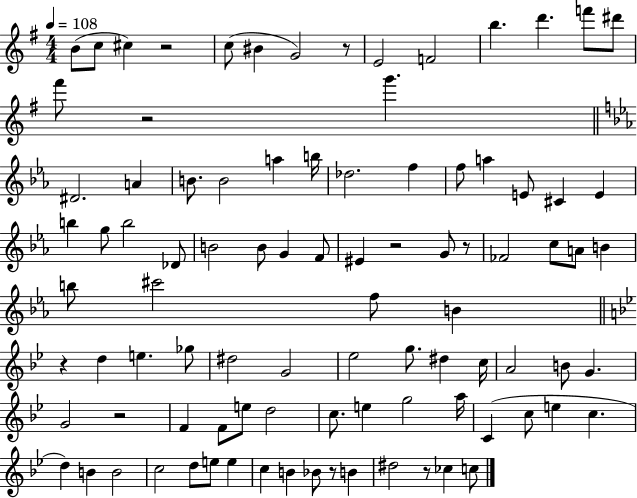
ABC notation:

X:1
T:
M:4/4
L:1/8
Q:1/4=108
K:G
(B c ^c2) z4 | (c ^B2 G4) z | E4 =F4 | b3 d'3 =f' ^d' |
f' z4 g'3 ||
K:Cm
^D6 =A2 | =B3/2 =B4 =a2 =b/2 | _d6 f2 | f =a2 =E ^C2 =E2 |
=b2 g =b4 _D | =B4 =B G2 F | ^E2 z4 G z | _F4 c =A =B2 |
=b ^c'4 f =B2 ||
K:Bb
z2 d2 =e3 _g | ^d4 G4 | e4 g3/2 ^d2 c/2 | A4 =B G3 |
G4 z4 | F2 F =e d4 | c3/2 =e2 g4 a/2 | (C2 c =e2 c3 |
d2) =B2 =B4 | c4 d =e =e2 | c2 =B2 _B z =B2 | ^d4 z _c2 =c |]